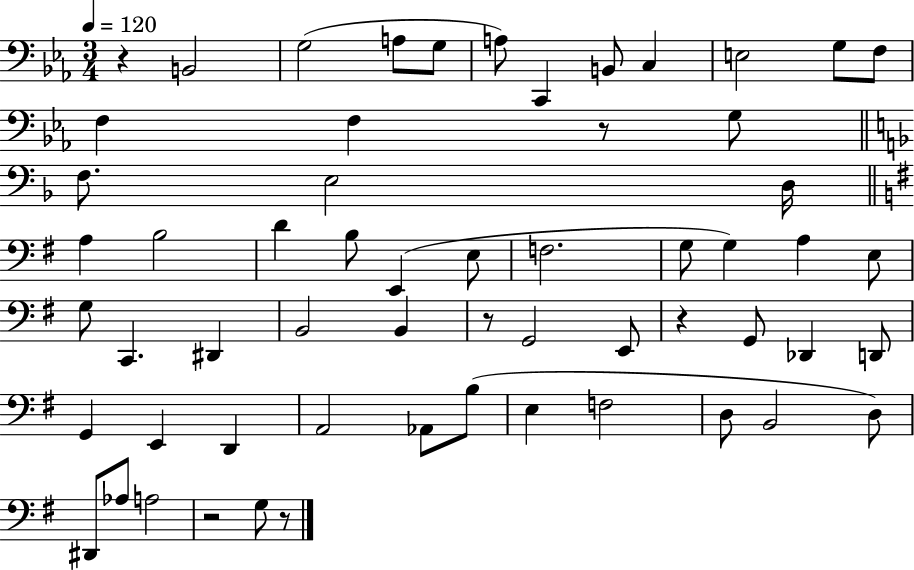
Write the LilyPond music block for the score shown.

{
  \clef bass
  \numericTimeSignature
  \time 3/4
  \key ees \major
  \tempo 4 = 120
  r4 b,2 | g2( a8 g8 | a8) c,4 b,8 c4 | e2 g8 f8 | \break f4 f4 r8 g8 | \bar "||" \break \key f \major f8. e2 d16 | \bar "||" \break \key e \minor a4 b2 | d'4 b8 e,4( e8 | f2. | g8 g4) a4 e8 | \break g8 c,4. dis,4 | b,2 b,4 | r8 g,2 e,8 | r4 g,8 des,4 d,8 | \break g,4 e,4 d,4 | a,2 aes,8 b8( | e4 f2 | d8 b,2 d8) | \break dis,8 aes8 a2 | r2 g8 r8 | \bar "|."
}